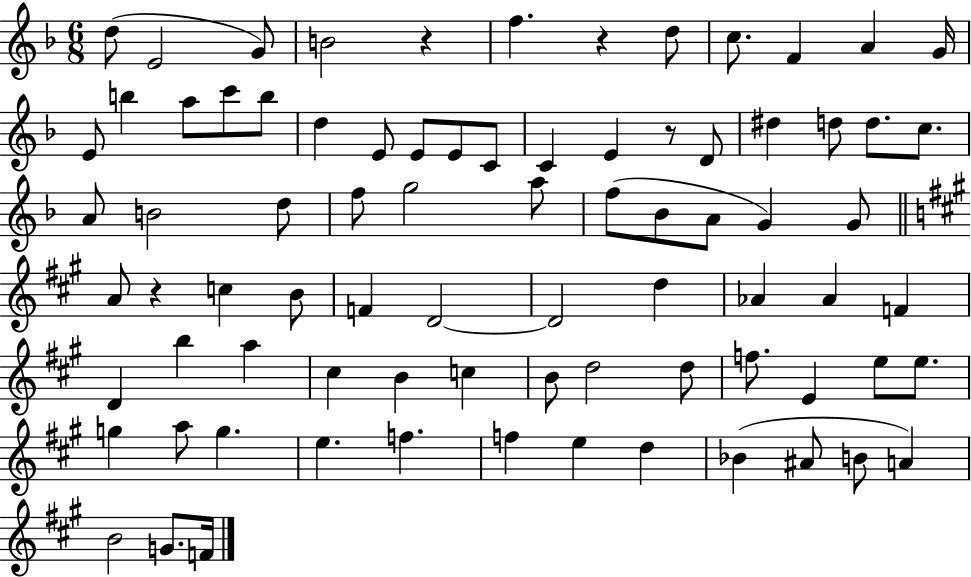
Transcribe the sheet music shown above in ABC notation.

X:1
T:
M:6/8
L:1/8
K:F
(d E4 G) | =B4 z2 | f3 z2 d | c3/2 F2 A2 G/2 |
E =b2 a c' =b | d2 E E E C | C2 E2 z D | ^d2 =d =d3/2 c3/2 |
A =B4 d | f g4 a | (f B A G2) G ||
K:A
A z2 =c2 B | =F2 D4- | D4 d2 | _A2 _A2 =F2 |
D2 b2 a2 | c2 B2 =c2 | B d4 d | =f3/2 E2 e e3/2 |
=g2 a =g3 | e3 =f3 | =f2 e2 d2 | (_B2 ^A =B =A2) |
B4 =G3/2 =F/2 |]